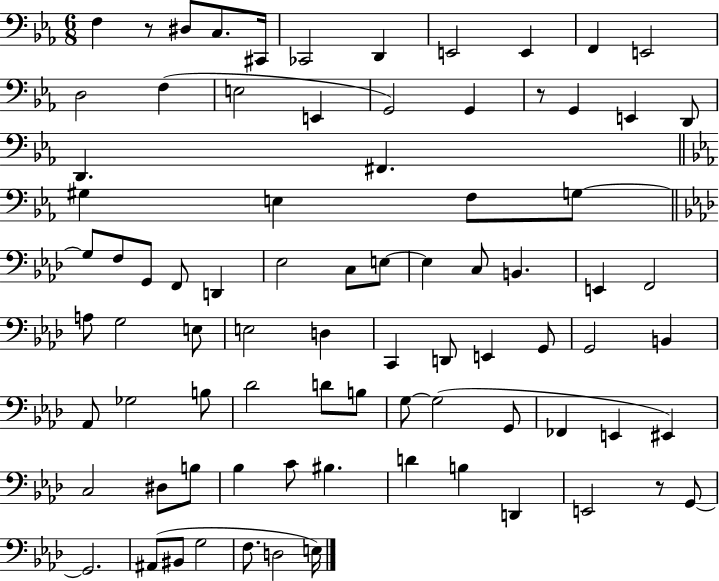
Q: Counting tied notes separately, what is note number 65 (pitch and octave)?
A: Bb3